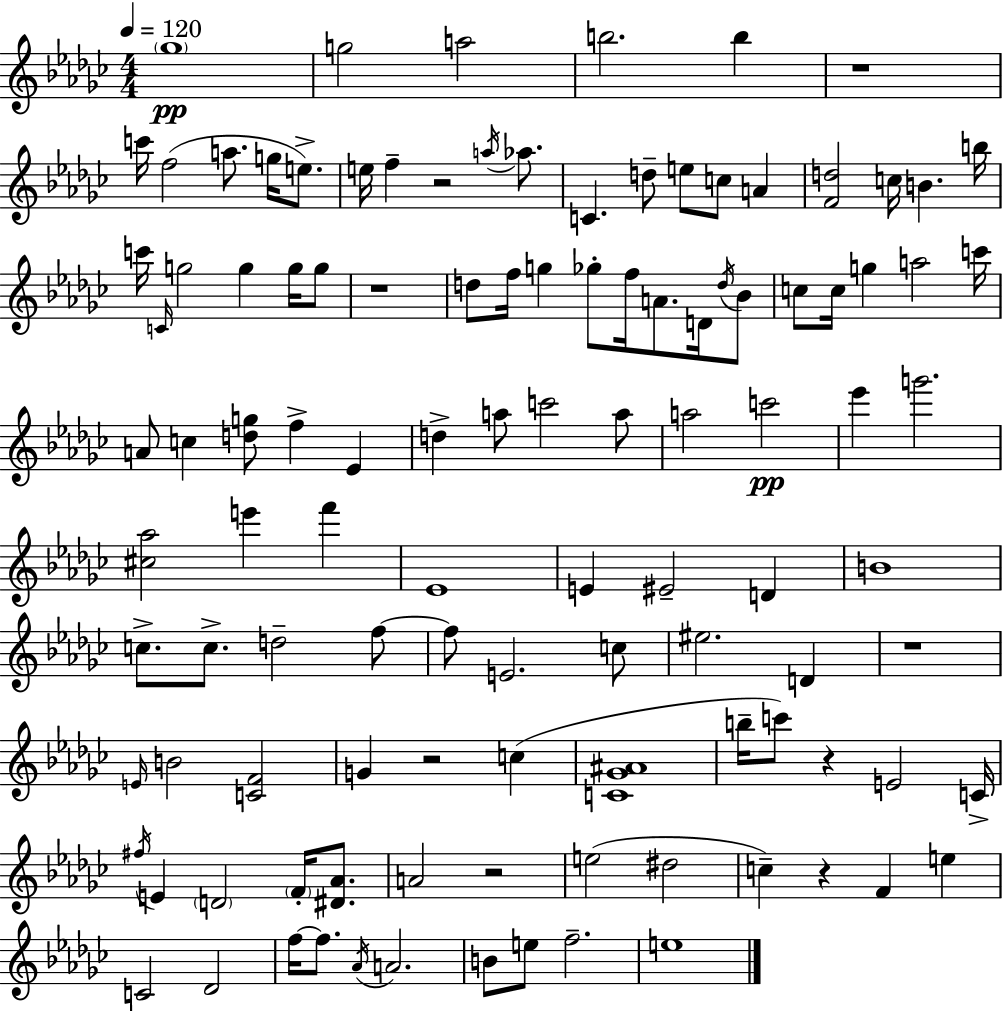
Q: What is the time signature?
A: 4/4